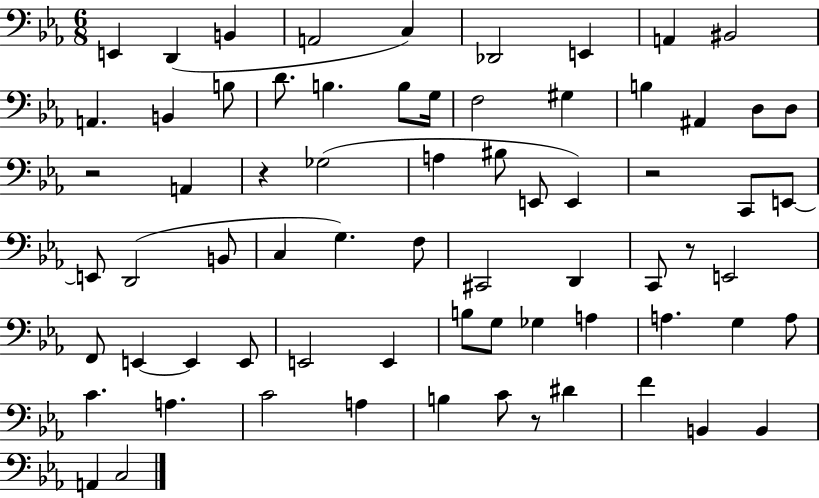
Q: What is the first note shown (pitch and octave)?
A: E2